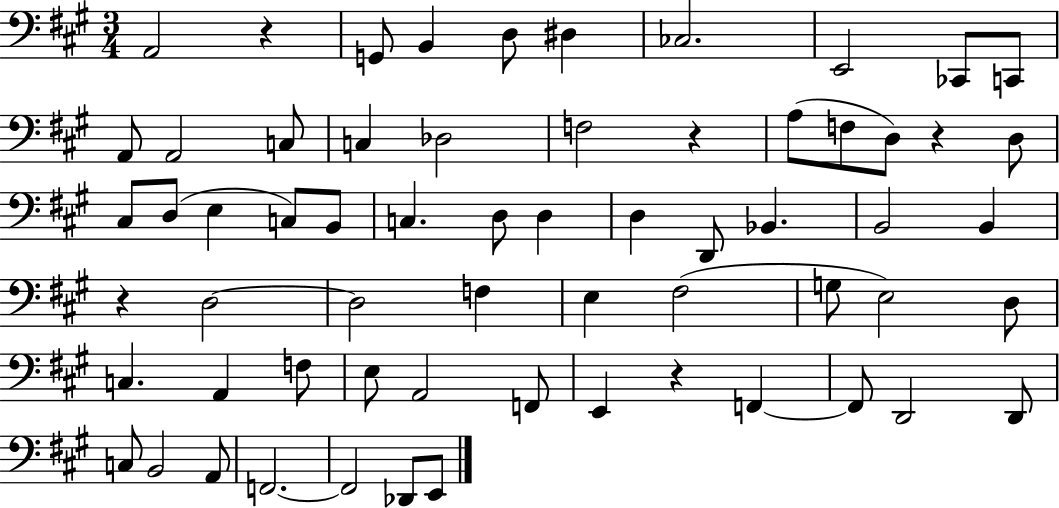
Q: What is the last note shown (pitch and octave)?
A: E2